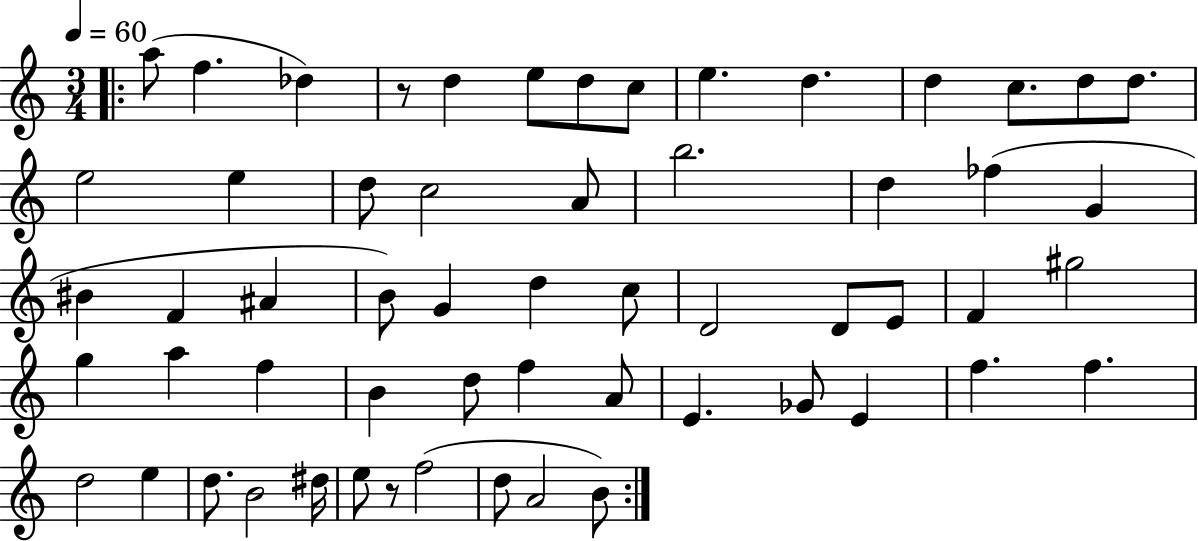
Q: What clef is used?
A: treble